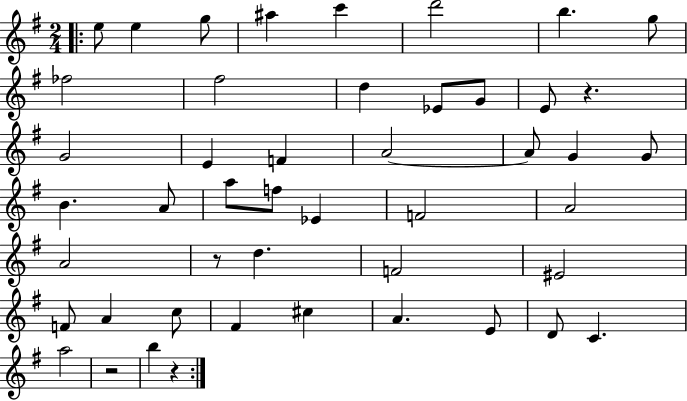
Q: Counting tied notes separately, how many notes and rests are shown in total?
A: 47